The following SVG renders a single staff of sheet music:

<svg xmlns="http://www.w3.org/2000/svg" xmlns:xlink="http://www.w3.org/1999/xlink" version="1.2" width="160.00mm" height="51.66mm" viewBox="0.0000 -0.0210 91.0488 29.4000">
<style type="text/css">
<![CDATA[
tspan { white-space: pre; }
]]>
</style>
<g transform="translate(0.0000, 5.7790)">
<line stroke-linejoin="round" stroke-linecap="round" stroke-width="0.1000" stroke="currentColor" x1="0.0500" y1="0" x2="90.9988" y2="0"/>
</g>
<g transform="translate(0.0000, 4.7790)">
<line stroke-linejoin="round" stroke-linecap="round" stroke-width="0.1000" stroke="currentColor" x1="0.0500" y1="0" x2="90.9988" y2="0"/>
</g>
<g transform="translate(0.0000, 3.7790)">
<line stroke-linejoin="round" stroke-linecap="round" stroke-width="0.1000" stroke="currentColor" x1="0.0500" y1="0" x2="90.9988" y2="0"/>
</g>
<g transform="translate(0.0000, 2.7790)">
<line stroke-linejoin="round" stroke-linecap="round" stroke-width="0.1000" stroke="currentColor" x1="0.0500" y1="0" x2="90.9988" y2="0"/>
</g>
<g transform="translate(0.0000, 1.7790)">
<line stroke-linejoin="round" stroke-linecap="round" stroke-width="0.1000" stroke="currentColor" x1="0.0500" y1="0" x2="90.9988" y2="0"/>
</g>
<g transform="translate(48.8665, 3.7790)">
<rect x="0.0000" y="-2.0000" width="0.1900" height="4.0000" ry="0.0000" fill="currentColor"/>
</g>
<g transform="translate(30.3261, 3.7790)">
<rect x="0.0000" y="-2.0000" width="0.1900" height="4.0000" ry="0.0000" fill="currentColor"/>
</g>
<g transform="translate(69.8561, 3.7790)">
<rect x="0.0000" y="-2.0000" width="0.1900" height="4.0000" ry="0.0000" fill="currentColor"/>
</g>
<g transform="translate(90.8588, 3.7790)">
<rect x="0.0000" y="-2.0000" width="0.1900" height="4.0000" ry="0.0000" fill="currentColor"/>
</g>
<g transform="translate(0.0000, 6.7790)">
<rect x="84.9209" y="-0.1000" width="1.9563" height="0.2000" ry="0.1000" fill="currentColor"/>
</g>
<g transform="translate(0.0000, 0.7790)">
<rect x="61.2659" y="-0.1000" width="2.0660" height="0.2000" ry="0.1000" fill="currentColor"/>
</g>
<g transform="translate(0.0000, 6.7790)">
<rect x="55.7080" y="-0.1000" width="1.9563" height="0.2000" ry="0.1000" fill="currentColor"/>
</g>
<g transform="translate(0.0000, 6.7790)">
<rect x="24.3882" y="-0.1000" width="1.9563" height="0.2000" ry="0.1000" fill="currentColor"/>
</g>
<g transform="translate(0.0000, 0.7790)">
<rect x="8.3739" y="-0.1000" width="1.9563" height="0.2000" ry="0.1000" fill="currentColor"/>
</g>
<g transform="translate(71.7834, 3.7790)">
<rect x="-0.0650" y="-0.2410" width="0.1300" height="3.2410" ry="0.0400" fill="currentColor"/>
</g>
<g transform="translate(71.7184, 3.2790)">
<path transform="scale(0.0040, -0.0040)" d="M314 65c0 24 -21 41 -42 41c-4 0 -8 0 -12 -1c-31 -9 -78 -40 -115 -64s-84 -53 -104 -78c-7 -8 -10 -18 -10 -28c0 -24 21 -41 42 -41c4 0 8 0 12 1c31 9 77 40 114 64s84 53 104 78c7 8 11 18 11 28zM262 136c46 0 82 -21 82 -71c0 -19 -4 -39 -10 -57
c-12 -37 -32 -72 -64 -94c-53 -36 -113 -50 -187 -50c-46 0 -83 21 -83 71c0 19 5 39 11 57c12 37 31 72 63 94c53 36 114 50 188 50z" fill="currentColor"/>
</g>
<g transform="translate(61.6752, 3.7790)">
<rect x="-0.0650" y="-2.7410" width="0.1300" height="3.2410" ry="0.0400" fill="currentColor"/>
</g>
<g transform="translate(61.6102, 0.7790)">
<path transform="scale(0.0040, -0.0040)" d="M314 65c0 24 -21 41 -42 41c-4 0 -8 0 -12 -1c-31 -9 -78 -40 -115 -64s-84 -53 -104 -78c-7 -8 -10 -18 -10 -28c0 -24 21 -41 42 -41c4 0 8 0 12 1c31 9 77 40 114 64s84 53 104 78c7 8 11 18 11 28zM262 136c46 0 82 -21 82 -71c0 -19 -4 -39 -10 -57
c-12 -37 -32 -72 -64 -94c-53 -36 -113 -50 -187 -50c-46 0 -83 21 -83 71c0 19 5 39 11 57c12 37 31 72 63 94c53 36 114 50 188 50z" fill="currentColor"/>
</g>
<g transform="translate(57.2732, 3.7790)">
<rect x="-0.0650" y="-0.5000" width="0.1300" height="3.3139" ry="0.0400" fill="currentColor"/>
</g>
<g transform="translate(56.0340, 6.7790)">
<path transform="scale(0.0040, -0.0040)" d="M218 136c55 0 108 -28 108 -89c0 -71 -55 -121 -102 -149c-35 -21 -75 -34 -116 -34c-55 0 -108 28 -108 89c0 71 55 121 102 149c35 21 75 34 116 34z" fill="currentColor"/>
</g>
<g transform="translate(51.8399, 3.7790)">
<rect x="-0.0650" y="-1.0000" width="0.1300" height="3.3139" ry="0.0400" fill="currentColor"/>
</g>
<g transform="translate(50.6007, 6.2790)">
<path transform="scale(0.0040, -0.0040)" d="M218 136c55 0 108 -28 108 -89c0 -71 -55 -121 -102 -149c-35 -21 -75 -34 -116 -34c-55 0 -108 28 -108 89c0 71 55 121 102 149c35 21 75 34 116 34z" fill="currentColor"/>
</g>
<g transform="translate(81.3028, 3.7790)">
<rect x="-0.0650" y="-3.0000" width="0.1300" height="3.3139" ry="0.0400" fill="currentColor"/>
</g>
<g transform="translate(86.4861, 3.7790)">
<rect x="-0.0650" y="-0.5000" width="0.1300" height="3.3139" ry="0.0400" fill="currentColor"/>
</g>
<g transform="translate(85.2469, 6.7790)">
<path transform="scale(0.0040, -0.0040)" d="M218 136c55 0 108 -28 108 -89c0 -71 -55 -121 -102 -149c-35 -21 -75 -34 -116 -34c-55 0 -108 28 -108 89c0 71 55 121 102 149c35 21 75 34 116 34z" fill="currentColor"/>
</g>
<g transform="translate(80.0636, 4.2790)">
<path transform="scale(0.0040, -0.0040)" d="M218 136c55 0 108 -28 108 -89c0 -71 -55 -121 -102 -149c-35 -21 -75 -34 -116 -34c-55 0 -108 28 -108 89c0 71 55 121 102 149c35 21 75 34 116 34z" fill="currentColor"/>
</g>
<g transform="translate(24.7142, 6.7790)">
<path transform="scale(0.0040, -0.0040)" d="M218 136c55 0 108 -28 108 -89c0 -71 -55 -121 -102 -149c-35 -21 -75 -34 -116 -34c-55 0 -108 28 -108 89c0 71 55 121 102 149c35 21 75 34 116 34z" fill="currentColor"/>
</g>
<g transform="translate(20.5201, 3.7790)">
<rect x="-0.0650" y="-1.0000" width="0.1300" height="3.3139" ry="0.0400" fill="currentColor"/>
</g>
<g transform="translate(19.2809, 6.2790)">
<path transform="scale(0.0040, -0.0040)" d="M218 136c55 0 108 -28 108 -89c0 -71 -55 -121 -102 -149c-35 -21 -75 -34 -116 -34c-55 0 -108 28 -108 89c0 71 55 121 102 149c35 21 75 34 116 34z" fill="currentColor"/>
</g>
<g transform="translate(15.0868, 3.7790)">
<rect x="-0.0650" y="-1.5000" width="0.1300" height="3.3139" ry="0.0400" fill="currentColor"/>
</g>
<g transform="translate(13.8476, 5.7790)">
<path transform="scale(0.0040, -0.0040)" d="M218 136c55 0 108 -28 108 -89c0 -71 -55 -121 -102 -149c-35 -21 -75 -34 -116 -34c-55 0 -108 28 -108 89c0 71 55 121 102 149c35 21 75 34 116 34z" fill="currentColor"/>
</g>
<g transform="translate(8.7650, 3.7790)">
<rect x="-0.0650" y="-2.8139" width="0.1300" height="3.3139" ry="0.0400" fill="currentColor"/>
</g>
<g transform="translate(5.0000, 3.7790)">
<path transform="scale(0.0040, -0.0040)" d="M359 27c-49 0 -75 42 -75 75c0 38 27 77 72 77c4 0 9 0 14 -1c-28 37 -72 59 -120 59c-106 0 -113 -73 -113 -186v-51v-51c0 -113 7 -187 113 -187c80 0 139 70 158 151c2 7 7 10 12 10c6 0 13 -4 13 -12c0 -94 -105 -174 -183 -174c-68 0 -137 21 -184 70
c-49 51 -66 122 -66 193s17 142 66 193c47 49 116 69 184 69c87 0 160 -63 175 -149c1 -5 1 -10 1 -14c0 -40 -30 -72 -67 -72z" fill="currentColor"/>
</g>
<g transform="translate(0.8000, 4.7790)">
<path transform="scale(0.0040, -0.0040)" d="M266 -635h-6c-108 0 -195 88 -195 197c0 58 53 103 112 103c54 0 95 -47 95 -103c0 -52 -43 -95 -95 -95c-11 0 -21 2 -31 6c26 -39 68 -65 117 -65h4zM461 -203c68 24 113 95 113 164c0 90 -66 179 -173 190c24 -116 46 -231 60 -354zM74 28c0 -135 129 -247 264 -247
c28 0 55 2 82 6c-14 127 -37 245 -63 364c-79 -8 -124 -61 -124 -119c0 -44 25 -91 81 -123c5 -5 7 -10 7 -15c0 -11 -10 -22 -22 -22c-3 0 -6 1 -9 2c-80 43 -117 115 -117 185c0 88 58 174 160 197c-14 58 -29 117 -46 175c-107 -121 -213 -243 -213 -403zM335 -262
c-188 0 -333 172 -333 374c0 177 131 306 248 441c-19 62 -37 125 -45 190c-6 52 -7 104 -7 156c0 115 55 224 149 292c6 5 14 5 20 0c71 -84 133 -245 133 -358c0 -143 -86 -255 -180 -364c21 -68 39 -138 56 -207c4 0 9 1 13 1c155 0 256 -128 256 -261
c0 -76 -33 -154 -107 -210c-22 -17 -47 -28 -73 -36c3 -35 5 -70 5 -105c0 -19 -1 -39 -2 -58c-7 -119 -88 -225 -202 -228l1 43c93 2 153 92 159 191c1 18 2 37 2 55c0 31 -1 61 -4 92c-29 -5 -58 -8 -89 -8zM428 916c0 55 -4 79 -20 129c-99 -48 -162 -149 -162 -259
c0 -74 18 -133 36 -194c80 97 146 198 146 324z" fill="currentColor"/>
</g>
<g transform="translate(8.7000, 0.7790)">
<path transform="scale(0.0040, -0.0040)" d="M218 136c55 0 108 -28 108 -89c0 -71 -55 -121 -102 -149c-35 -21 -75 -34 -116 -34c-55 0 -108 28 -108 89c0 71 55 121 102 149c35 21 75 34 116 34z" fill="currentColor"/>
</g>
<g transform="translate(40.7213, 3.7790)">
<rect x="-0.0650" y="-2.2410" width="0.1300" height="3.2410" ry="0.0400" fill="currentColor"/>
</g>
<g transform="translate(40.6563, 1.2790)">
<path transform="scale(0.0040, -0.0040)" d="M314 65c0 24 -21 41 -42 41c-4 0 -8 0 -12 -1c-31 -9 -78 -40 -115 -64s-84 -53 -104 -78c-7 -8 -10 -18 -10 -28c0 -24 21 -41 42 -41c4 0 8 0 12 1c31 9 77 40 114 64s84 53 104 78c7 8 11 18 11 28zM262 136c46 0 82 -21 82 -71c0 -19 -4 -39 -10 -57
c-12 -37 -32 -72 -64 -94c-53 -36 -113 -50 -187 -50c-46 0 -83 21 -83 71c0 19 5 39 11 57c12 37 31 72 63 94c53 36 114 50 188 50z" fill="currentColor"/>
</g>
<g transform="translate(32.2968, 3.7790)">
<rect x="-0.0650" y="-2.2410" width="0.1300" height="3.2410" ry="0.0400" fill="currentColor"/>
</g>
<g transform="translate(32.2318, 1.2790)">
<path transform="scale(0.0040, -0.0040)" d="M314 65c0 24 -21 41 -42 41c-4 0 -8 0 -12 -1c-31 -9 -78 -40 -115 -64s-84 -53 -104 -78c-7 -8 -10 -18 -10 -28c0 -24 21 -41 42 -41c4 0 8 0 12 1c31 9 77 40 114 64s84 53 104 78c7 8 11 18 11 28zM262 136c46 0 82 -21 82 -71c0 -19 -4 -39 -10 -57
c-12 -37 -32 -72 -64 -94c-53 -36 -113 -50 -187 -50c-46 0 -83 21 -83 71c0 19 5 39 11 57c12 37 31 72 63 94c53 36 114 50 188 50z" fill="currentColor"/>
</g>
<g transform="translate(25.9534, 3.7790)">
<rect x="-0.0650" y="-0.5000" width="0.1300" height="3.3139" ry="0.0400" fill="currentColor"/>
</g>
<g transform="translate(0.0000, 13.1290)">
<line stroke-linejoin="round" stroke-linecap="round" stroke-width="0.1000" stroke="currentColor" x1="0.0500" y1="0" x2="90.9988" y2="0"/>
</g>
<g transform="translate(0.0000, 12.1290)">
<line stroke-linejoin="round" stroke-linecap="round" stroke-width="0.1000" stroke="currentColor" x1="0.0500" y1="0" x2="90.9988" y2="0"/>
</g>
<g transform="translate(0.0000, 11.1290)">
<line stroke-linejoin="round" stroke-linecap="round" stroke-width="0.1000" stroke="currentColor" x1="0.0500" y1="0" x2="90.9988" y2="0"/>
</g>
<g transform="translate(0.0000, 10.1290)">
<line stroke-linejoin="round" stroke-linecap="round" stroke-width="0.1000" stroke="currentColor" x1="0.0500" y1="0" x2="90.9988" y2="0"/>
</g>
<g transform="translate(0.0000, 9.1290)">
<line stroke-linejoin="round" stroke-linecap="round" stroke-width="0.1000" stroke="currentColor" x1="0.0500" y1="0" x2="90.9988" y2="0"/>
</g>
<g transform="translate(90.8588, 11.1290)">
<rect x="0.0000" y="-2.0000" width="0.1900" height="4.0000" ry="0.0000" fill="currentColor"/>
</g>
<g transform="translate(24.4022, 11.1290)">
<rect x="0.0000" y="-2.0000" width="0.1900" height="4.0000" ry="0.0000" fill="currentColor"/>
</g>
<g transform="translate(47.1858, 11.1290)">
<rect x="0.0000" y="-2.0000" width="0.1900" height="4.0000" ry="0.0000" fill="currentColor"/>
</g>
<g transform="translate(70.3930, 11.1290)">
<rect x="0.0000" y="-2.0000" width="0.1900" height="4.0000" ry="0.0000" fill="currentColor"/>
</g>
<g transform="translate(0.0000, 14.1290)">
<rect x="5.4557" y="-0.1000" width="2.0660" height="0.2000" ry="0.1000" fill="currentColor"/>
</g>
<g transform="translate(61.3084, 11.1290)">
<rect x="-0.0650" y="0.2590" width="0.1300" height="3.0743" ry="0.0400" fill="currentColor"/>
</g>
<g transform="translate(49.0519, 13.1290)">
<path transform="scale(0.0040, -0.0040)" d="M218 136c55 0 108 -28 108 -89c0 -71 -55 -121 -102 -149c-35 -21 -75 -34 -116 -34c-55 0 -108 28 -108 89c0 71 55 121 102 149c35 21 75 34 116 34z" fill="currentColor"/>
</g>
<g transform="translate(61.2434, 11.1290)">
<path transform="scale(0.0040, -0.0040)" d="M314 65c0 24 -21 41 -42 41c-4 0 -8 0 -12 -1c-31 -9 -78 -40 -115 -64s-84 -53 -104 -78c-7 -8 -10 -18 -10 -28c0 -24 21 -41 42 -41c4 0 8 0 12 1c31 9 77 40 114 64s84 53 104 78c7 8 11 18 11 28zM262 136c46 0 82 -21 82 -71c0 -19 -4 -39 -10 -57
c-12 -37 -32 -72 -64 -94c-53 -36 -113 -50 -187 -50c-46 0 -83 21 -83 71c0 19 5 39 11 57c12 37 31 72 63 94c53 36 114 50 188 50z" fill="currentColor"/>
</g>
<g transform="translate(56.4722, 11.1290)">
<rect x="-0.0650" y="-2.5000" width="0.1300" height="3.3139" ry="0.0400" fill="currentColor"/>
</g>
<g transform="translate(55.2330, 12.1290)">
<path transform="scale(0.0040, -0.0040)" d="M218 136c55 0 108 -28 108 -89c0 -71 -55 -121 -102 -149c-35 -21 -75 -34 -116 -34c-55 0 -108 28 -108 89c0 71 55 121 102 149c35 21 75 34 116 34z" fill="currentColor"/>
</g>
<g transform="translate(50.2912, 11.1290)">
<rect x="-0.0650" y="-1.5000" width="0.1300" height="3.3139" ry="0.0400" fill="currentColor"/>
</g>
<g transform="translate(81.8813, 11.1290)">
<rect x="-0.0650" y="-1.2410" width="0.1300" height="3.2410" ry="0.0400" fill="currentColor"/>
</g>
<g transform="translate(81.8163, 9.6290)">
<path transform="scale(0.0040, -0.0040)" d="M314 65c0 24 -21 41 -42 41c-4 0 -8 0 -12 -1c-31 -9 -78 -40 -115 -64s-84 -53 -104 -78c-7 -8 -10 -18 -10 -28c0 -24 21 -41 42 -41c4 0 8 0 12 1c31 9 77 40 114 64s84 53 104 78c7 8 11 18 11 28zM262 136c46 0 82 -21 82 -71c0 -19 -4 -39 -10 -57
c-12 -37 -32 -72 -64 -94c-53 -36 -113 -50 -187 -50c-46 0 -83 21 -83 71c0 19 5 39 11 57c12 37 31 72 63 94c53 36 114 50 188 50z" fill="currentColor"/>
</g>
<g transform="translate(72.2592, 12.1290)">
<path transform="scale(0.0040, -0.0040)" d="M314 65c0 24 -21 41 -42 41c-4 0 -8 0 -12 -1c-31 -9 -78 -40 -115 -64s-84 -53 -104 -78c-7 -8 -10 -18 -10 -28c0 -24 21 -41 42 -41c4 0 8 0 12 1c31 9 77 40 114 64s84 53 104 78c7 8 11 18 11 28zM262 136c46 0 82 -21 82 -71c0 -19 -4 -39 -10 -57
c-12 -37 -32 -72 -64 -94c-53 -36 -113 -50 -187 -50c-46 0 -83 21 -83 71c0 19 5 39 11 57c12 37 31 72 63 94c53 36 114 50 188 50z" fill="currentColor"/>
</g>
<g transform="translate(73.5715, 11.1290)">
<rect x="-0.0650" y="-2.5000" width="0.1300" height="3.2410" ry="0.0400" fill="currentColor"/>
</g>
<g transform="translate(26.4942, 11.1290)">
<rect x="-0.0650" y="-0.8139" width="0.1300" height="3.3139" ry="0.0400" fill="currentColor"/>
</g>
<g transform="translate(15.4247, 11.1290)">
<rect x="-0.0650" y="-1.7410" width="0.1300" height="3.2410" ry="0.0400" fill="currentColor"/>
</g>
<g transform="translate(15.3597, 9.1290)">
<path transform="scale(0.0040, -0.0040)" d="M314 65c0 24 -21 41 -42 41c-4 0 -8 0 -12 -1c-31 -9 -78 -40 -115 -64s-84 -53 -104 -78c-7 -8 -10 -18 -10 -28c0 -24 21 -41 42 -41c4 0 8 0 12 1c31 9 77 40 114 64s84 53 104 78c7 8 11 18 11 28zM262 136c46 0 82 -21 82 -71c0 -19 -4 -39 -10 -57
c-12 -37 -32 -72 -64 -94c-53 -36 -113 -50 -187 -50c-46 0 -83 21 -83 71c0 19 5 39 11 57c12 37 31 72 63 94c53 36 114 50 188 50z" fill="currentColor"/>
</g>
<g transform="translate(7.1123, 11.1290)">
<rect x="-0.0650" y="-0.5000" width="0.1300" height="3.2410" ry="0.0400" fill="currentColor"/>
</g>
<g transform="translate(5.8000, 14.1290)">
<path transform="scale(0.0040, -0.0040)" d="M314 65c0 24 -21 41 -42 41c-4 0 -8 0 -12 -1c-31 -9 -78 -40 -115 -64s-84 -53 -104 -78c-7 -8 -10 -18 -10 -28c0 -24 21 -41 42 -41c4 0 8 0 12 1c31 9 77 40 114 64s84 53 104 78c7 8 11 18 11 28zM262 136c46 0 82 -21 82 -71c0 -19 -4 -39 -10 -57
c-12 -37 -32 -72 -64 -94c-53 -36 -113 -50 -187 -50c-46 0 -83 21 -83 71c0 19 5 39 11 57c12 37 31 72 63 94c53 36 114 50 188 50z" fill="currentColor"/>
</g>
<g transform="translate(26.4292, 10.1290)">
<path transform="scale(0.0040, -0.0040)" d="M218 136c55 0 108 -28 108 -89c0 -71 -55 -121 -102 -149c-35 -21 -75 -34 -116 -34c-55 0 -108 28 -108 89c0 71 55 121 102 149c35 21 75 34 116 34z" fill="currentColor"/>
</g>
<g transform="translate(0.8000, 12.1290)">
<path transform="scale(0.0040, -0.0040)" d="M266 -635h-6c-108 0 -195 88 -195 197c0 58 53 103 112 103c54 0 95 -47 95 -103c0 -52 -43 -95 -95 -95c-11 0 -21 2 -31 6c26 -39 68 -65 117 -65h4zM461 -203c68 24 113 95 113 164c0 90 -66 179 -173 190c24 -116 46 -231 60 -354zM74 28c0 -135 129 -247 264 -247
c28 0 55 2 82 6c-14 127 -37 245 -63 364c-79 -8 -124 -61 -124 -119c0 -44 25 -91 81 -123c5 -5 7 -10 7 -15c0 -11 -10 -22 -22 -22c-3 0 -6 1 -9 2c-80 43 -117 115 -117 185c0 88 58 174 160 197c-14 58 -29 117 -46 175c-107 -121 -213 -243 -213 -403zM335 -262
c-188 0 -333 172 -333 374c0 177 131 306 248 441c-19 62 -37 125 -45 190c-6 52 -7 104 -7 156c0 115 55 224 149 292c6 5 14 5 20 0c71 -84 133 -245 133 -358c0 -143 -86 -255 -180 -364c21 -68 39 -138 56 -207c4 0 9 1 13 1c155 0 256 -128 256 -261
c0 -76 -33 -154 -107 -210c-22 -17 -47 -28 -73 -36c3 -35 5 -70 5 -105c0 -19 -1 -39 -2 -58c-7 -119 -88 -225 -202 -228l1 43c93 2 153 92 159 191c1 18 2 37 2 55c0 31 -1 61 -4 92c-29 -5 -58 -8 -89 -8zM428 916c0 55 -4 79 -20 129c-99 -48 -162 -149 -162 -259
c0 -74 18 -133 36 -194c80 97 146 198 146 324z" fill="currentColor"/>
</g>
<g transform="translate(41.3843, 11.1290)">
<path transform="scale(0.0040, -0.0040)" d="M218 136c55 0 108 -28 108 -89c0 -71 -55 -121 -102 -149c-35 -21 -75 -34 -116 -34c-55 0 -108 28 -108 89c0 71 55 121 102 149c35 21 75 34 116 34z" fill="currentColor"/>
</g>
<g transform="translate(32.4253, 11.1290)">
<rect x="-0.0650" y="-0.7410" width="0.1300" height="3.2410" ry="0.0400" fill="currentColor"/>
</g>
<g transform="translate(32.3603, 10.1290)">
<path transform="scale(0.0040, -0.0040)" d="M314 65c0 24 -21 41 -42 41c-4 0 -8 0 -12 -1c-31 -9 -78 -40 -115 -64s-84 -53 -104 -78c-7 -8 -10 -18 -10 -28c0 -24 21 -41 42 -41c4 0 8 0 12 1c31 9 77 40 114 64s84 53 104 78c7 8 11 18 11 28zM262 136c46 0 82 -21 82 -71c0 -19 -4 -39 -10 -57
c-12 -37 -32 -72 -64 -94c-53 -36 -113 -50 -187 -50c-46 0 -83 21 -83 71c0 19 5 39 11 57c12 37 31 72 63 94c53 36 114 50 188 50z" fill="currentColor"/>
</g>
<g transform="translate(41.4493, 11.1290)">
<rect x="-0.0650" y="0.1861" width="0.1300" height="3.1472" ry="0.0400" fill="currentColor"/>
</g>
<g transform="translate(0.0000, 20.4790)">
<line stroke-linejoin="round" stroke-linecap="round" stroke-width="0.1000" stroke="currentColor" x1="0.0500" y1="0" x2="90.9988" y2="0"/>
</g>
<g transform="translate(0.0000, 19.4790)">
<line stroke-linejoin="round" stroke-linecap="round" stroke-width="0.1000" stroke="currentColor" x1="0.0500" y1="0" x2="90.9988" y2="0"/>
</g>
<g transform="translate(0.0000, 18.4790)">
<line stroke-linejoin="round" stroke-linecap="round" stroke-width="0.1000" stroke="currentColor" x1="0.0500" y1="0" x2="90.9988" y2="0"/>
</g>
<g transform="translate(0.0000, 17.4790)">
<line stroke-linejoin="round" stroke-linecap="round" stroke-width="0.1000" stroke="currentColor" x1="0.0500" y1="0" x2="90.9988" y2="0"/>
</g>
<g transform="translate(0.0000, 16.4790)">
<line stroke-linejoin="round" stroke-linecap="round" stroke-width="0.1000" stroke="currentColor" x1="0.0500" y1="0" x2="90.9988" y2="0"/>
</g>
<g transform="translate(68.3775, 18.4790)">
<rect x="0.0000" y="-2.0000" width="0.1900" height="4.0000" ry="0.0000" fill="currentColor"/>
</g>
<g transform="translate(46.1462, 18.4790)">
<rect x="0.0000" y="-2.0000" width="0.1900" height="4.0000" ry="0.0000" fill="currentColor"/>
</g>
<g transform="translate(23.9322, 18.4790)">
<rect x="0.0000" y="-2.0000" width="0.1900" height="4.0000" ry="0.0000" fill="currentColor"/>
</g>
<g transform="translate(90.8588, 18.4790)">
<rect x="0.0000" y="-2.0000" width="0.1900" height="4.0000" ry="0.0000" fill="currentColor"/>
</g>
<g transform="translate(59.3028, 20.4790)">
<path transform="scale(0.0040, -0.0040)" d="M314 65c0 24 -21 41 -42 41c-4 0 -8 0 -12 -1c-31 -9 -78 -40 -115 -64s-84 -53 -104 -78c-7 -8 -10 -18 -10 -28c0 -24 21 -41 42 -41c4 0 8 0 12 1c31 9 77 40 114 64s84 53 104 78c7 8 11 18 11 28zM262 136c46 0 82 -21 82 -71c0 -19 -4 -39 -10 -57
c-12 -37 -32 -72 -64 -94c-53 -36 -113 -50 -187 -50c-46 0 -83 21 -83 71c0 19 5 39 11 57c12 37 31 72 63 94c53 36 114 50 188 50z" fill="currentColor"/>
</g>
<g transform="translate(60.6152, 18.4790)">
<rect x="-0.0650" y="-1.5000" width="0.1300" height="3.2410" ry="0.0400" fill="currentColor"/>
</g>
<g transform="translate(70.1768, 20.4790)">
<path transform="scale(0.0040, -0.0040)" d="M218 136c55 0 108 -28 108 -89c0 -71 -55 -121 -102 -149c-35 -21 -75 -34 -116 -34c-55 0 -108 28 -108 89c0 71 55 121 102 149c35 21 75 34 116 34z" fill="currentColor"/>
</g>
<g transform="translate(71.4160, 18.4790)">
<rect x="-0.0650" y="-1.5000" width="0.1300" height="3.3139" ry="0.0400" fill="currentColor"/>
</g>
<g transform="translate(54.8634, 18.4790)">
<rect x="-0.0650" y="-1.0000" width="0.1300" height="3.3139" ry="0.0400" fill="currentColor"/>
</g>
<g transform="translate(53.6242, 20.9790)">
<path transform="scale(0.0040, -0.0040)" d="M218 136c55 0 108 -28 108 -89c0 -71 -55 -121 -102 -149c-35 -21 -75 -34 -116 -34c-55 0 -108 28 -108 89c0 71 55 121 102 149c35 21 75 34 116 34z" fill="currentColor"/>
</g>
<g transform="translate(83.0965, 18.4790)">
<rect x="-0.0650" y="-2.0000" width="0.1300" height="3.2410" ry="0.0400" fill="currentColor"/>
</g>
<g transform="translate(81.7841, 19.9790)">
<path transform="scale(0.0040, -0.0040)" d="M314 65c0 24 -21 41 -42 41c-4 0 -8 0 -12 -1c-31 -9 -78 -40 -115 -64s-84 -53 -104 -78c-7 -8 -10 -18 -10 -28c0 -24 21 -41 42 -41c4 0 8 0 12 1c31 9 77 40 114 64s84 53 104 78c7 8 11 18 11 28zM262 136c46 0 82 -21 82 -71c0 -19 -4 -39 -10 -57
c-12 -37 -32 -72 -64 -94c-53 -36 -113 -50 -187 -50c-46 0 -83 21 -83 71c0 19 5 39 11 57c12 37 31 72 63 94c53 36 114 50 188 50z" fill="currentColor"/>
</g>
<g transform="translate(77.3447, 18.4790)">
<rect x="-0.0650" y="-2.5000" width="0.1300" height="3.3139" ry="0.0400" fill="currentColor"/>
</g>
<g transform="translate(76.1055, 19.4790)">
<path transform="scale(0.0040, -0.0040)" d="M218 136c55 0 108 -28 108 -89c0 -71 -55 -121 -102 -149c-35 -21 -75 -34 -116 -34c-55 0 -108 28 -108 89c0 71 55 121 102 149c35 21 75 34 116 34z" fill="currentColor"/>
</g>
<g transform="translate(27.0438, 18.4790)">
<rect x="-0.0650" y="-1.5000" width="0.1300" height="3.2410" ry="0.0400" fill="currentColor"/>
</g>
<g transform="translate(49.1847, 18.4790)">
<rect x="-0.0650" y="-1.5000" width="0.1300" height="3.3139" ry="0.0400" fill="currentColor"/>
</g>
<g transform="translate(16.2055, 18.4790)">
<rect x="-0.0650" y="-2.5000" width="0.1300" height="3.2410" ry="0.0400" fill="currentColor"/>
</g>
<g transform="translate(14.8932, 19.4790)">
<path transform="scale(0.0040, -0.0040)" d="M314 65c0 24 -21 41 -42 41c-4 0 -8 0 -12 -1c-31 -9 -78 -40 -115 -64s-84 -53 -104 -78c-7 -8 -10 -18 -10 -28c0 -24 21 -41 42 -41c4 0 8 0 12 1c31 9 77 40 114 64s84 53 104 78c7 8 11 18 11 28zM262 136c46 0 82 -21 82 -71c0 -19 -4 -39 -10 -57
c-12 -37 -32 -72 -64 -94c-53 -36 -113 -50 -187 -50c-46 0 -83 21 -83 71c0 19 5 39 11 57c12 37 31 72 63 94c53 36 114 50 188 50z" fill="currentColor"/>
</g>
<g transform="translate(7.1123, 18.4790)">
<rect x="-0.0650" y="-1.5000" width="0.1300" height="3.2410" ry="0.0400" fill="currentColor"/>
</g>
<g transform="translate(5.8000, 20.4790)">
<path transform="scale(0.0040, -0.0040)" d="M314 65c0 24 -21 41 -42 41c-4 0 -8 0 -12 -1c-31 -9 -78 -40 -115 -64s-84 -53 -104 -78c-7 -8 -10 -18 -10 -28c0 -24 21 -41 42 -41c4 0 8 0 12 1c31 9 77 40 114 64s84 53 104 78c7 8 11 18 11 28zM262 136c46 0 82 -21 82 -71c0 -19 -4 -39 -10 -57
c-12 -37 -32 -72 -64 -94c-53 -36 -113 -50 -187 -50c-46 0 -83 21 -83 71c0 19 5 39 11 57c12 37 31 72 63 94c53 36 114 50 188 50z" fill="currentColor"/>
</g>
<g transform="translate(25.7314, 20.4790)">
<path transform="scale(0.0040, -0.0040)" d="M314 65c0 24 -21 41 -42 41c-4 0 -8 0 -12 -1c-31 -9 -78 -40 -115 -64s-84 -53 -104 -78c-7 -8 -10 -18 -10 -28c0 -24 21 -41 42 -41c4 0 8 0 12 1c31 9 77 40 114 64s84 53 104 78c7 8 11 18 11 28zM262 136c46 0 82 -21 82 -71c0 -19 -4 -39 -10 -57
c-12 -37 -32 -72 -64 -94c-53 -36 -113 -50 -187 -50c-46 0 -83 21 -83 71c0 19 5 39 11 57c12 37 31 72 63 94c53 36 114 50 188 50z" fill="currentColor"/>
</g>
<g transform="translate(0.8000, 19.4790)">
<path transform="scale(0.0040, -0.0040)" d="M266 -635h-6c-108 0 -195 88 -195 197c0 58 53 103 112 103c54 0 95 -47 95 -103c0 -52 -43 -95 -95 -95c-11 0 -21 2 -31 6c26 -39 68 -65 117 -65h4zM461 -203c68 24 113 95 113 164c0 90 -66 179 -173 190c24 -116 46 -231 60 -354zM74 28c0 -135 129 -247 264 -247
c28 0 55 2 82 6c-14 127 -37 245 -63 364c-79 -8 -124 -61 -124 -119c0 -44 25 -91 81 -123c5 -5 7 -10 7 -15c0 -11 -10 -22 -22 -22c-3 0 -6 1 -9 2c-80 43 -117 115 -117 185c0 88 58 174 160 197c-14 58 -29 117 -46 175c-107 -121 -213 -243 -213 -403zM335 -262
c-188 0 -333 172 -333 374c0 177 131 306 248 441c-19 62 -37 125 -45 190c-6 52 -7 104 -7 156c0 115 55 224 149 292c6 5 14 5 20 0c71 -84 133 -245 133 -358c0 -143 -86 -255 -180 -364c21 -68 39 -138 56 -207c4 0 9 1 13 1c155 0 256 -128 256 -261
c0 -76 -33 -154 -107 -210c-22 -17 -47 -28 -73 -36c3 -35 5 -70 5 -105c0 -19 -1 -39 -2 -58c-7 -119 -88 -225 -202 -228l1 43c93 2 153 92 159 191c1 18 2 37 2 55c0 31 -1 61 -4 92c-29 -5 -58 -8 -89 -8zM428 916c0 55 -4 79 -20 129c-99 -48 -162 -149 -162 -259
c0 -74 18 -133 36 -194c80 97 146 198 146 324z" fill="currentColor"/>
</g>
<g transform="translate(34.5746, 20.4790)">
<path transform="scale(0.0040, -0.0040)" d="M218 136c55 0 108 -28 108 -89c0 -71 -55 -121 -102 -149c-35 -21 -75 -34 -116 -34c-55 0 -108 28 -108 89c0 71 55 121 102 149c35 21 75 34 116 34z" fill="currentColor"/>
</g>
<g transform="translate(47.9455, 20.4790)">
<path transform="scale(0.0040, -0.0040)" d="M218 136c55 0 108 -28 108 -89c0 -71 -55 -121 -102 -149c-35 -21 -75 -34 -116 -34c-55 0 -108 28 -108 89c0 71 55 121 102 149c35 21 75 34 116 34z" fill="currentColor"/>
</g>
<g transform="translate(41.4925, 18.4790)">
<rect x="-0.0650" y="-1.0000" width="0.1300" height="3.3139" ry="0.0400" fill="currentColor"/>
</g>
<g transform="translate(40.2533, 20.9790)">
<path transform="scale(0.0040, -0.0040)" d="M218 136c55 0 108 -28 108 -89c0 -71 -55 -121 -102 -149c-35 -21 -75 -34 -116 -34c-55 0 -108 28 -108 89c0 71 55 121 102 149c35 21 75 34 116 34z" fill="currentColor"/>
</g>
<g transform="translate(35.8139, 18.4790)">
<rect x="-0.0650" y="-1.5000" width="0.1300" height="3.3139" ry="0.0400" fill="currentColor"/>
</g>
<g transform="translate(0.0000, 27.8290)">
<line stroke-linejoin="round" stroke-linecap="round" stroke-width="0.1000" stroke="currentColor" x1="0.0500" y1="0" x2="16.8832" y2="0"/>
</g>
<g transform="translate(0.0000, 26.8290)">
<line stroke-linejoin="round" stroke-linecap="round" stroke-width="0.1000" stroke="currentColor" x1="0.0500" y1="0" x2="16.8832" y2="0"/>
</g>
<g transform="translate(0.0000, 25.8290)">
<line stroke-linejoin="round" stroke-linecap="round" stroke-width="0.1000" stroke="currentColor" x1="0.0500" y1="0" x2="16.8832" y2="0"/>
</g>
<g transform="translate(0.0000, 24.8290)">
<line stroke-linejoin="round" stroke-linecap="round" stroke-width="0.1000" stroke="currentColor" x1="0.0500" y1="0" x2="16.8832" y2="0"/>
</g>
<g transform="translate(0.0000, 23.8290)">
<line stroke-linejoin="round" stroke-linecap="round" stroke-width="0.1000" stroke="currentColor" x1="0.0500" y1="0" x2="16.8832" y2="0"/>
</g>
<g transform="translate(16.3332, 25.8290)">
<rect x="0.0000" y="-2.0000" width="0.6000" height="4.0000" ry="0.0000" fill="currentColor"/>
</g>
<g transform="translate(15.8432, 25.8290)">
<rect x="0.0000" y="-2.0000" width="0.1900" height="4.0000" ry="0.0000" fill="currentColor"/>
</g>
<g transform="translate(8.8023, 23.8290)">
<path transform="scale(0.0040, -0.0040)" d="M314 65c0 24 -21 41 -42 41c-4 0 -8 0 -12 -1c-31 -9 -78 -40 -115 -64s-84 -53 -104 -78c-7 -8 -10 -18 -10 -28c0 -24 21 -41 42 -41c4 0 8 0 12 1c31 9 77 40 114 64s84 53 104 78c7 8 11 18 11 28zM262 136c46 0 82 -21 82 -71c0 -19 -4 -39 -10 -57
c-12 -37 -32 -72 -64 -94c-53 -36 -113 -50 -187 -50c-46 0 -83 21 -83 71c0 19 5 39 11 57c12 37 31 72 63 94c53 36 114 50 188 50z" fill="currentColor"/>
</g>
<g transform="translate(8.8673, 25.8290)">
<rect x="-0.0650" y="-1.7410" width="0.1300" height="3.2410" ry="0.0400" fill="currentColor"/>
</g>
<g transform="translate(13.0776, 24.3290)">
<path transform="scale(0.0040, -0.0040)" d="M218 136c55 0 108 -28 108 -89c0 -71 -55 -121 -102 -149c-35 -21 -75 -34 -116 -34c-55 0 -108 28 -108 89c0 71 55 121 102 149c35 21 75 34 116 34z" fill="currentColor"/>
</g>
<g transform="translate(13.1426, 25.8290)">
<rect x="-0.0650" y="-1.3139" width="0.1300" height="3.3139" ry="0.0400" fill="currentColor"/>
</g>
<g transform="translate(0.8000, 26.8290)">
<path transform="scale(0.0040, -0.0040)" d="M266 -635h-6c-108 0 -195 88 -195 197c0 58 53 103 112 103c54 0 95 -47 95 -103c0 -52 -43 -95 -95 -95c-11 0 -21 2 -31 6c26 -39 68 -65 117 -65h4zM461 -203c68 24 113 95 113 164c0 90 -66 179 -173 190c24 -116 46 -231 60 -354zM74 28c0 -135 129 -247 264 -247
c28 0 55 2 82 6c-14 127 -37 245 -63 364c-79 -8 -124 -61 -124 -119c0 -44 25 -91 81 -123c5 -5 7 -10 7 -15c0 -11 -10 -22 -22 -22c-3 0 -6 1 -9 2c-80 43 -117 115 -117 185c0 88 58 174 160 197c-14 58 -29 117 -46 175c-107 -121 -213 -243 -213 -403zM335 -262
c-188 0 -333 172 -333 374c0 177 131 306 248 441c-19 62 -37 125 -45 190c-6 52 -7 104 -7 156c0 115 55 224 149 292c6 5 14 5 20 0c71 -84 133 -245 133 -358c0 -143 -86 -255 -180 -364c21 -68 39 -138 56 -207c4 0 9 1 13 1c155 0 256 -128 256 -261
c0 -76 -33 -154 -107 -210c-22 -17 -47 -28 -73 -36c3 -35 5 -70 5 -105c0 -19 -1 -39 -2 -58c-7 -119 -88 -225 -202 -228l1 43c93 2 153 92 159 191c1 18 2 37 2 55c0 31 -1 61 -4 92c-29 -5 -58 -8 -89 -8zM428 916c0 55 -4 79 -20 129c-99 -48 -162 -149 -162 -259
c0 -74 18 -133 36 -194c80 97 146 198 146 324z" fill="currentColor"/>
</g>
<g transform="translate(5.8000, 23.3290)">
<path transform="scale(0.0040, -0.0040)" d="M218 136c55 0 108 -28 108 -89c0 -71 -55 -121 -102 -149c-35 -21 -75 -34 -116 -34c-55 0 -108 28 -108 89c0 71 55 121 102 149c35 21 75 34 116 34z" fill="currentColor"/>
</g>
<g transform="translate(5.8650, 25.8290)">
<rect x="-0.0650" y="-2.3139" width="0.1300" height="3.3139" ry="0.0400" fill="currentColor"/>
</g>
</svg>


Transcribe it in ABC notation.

X:1
T:
M:C
L:1/8
K:C
a2 E2 D2 C2 | g4 g4 | D2 C2 a4 | c4 A2 C2 |
C4 f4 | d2 d4 B2 | E2 G2 B4 | G4 e4 |
E4 G4 | E4 E2 D2 | E2 D2 E4 | E2 G2 F4 |
g2 f4 e2 |]